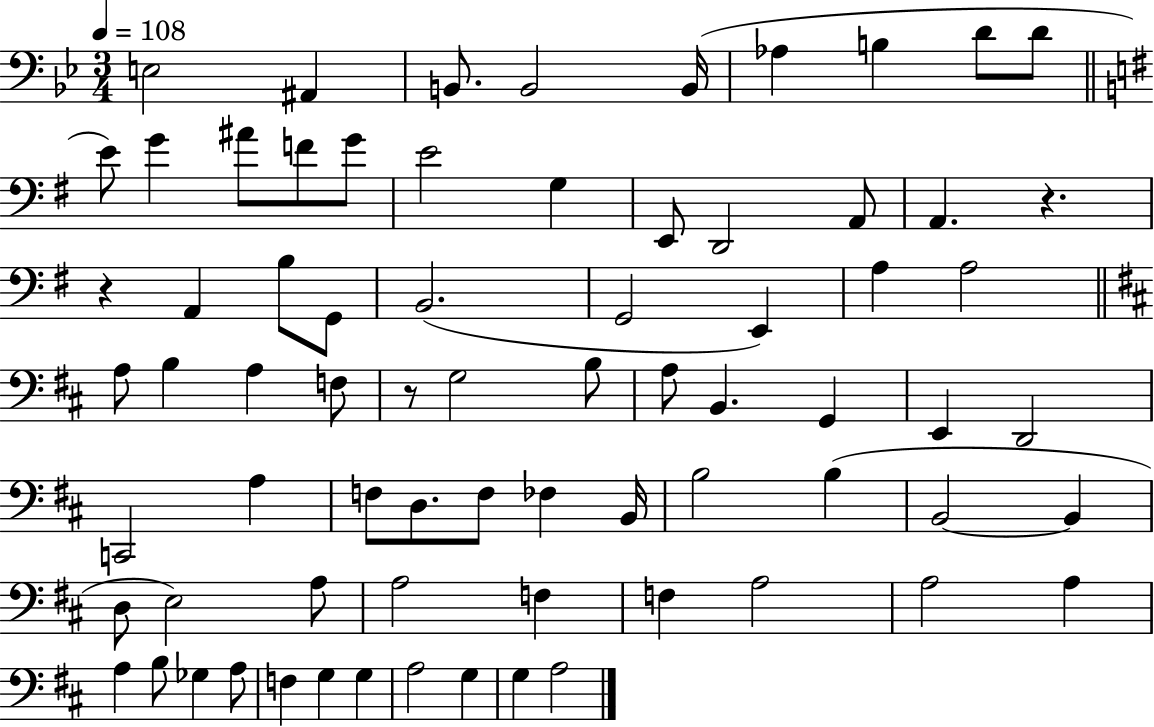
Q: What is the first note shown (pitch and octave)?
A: E3